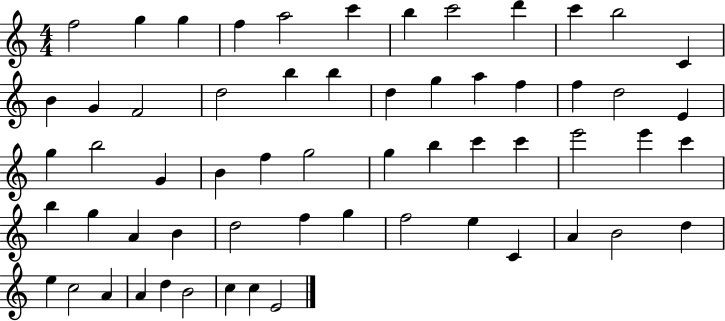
{
  \clef treble
  \numericTimeSignature
  \time 4/4
  \key c \major
  f''2 g''4 g''4 | f''4 a''2 c'''4 | b''4 c'''2 d'''4 | c'''4 b''2 c'4 | \break b'4 g'4 f'2 | d''2 b''4 b''4 | d''4 g''4 a''4 f''4 | f''4 d''2 e'4 | \break g''4 b''2 g'4 | b'4 f''4 g''2 | g''4 b''4 c'''4 c'''4 | e'''2 e'''4 c'''4 | \break b''4 g''4 a'4 b'4 | d''2 f''4 g''4 | f''2 e''4 c'4 | a'4 b'2 d''4 | \break e''4 c''2 a'4 | a'4 d''4 b'2 | c''4 c''4 e'2 | \bar "|."
}